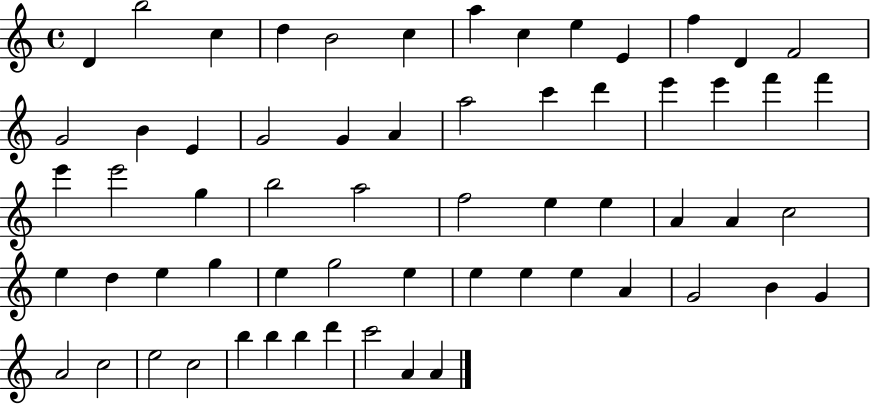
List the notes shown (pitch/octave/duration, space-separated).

D4/q B5/h C5/q D5/q B4/h C5/q A5/q C5/q E5/q E4/q F5/q D4/q F4/h G4/h B4/q E4/q G4/h G4/q A4/q A5/h C6/q D6/q E6/q E6/q F6/q F6/q E6/q E6/h G5/q B5/h A5/h F5/h E5/q E5/q A4/q A4/q C5/h E5/q D5/q E5/q G5/q E5/q G5/h E5/q E5/q E5/q E5/q A4/q G4/h B4/q G4/q A4/h C5/h E5/h C5/h B5/q B5/q B5/q D6/q C6/h A4/q A4/q